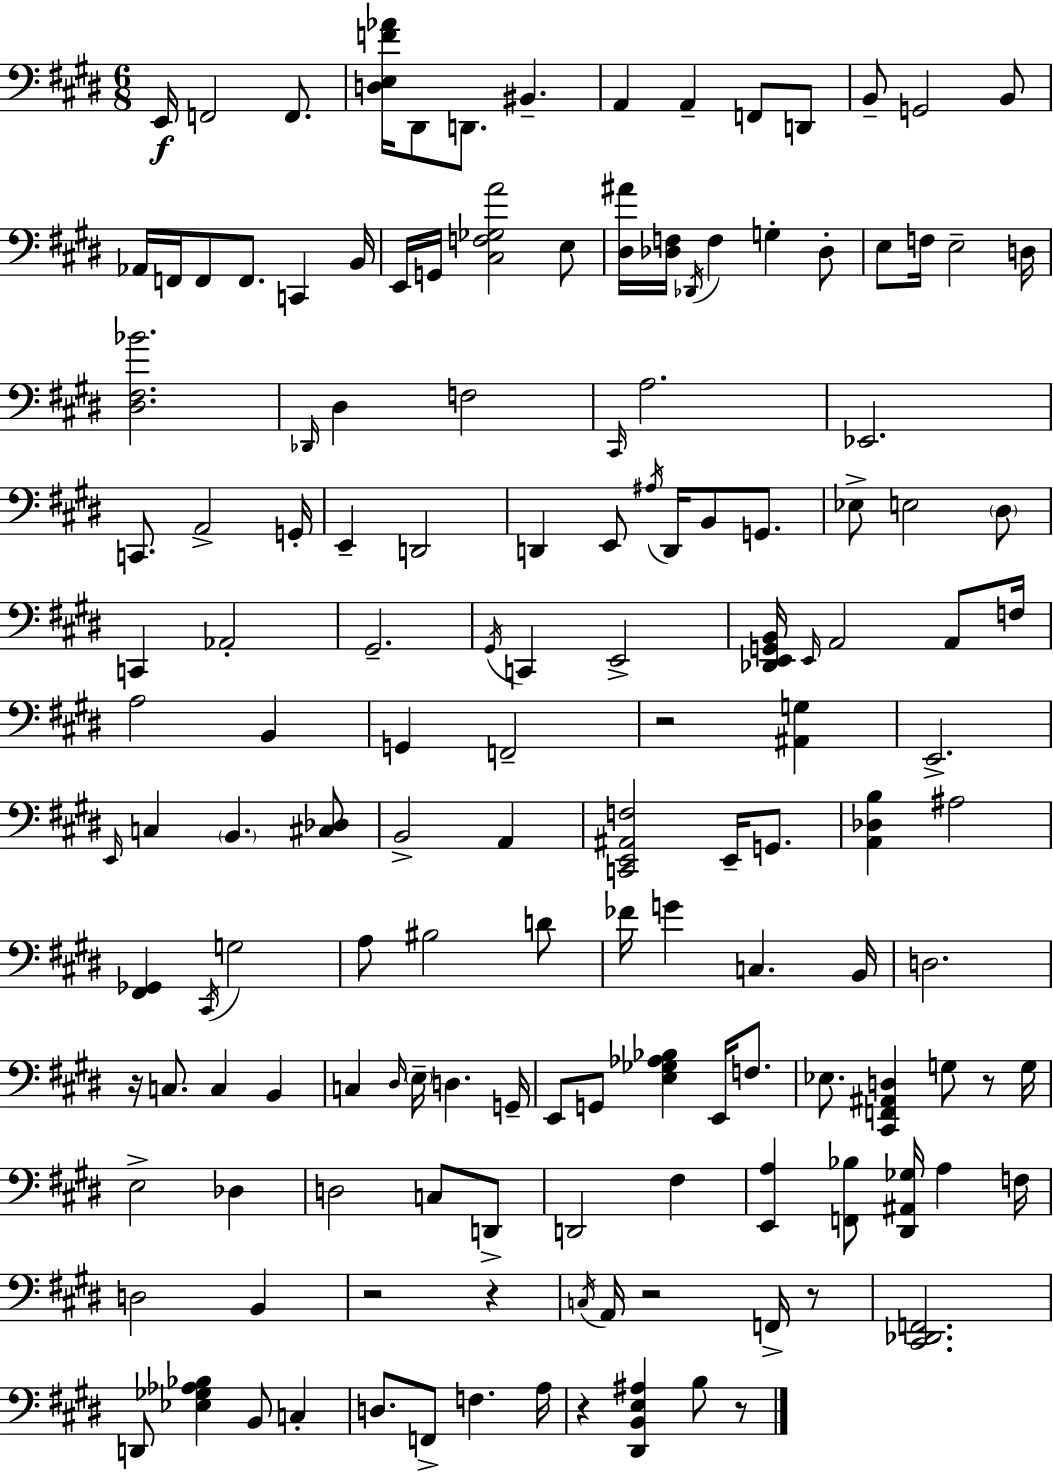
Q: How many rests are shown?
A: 9